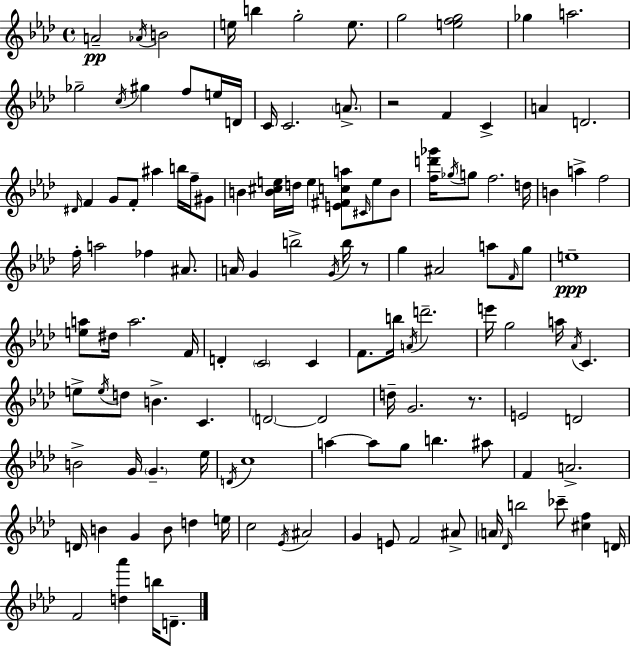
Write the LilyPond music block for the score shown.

{
  \clef treble
  \time 4/4
  \defaultTimeSignature
  \key f \minor
  a'2--\pp \acciaccatura { aes'16 } b'2 | e''16 b''4 g''2-. e''8. | g''2 <e'' f'' g''>2 | ges''4 a''2. | \break ges''2-- \acciaccatura { c''16 } gis''4 f''8 e''16 d'16 | c'16 c'2. \parenthesize a'8.-> | r2 f'4 c'4-> | a'4 d'2. | \break \grace { dis'16 } f'4 g'8 f'8-. ais''4 b''16 f''16-- gis'8 | b'4 <b' cis'' e''>16 d''16 e''4 <e' fis' c'' a''>8 \grace { cis'16 } e''8 b'8 | <f'' d''' ges'''>16 \acciaccatura { ges''16 } g''8 f''2. d''16 | b'4 a''4-> f''2 | \break f''16-. a''2 fes''4 ais'8. | a'16 g'4 b''2-> \acciaccatura { g'16 } b''16 r8 | g''4 ais'2 a''8 \grace { f'16 } g''8 | e''1--\ppp | \break <e'' a''>8 dis''16 a''2. f'16 | d'4-. \parenthesize c'2 c'4 | f'8. b''16 \acciaccatura { a'16 } d'''2.-- | e'''16 g''2 a''16 \acciaccatura { aes'16 } c'4. | \break e''8-> \acciaccatura { e''16 } d''8 b'4.-> c'4. | \parenthesize d'2~ d'2 | d''16-- g'2. r8. | e'2 d'2 | \break b'2-> g'16 \parenthesize g'4.-- ees''16 | \acciaccatura { d'16 } c''1 | a''4~ a''8 g''8 b''4. ais''8 | f'4 a'2.-> | \break d'16 b'4 g'4 b'8 d''4 e''16 | c''2 \acciaccatura { ees'16 } ais'2 | g'4 e'8 f'2 ais'8-> | \parenthesize a'16 \grace { des'16 } b''2 ces'''8-- <cis'' f''>4 d'16 | \break f'2 <d'' aes'''>4 b''16 d'8.-- | \bar "|."
}